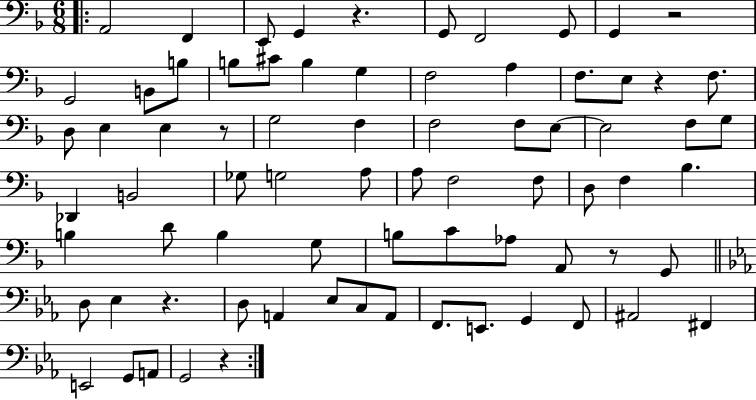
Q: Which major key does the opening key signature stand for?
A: F major